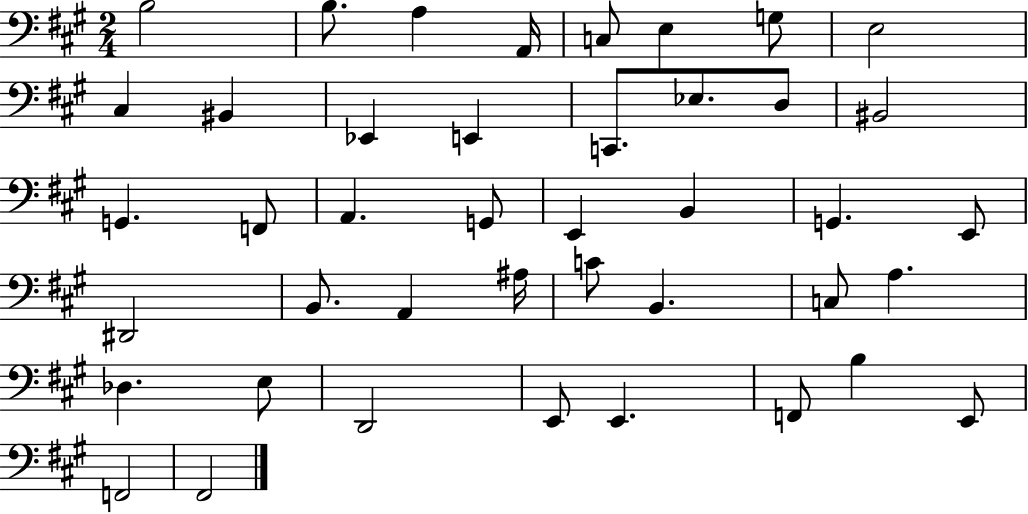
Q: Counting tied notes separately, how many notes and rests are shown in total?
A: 42